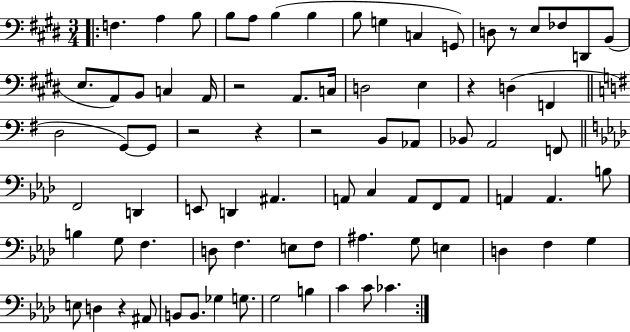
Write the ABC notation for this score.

X:1
T:
M:3/4
L:1/8
K:E clef=bass
|: =F,3 A,2 B, | B, A, (B,2 B,2 | B, =G,2 =C,2 =G,,) | =D, z E, _F, =D,, (B,, |
E,3/2 A,,) B,, =C,2 A,,/2 | z4 A,,3/2 =C,/2 | =D,4 E,2 | z2 (=D,2 =F,,2 ||
K:G clef=bass
D,4 G,,-) G,, | z4 z2 | z4 B,, _A,, | _B,, A,,4 =F,, ||
K:Ab clef=bass
F,,4 =D,,2 | =E,, =D,,2 ^A,,3 | =A,, C,2 =A,, F,, =A,, | =A,,2 =A,,3 =B, |
=B,2 G, F,3 | =D, F,3 =E, F, | ^A,3 G, =E,2 | =D,2 F,2 G,2 |
=E, =D,2 z2 ^A,, | =B,, =B,,3/2 _G,2 =G,3/2 | G,4 =B,2 | C2 C _C3 :|